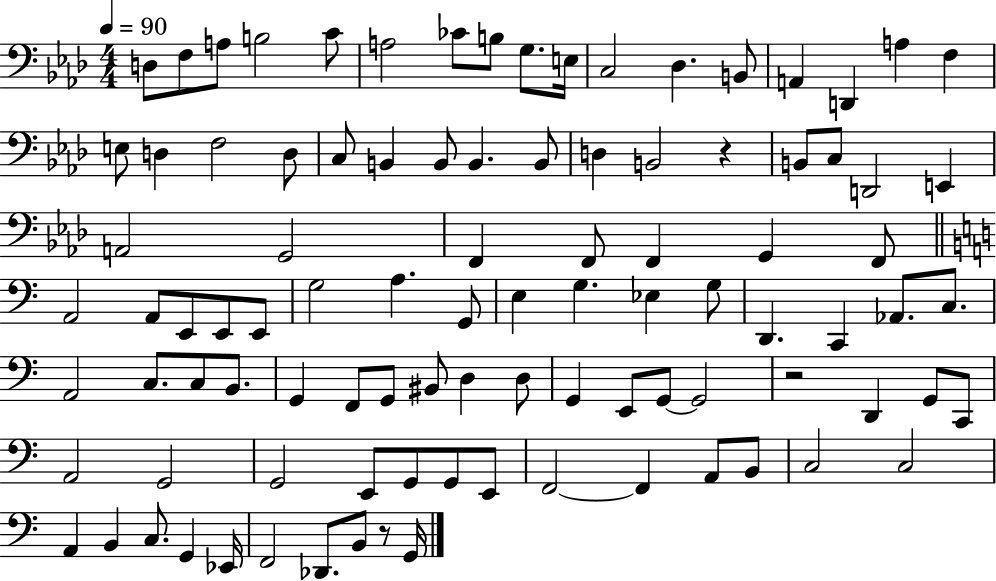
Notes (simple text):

D3/e F3/e A3/e B3/h C4/e A3/h Cb4/e B3/e G3/e. E3/s C3/h Db3/q. B2/e A2/q D2/q A3/q F3/q E3/e D3/q F3/h D3/e C3/e B2/q B2/e B2/q. B2/e D3/q B2/h R/q B2/e C3/e D2/h E2/q A2/h G2/h F2/q F2/e F2/q G2/q F2/e A2/h A2/e E2/e E2/e E2/e G3/h A3/q. G2/e E3/q G3/q. Eb3/q G3/e D2/q. C2/q Ab2/e. C3/e. A2/h C3/e. C3/e B2/e. G2/q F2/e G2/e B#2/e D3/q D3/e G2/q E2/e G2/e G2/h R/h D2/q G2/e C2/e A2/h G2/h G2/h E2/e G2/e G2/e E2/e F2/h F2/q A2/e B2/e C3/h C3/h A2/q B2/q C3/e. G2/q Eb2/s F2/h Db2/e. B2/e R/e G2/s